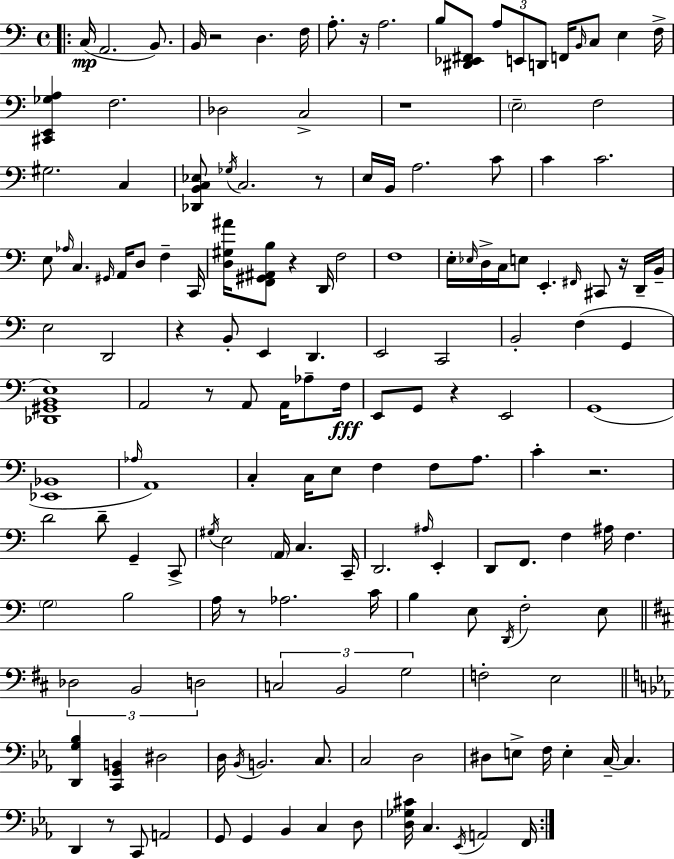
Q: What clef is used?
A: bass